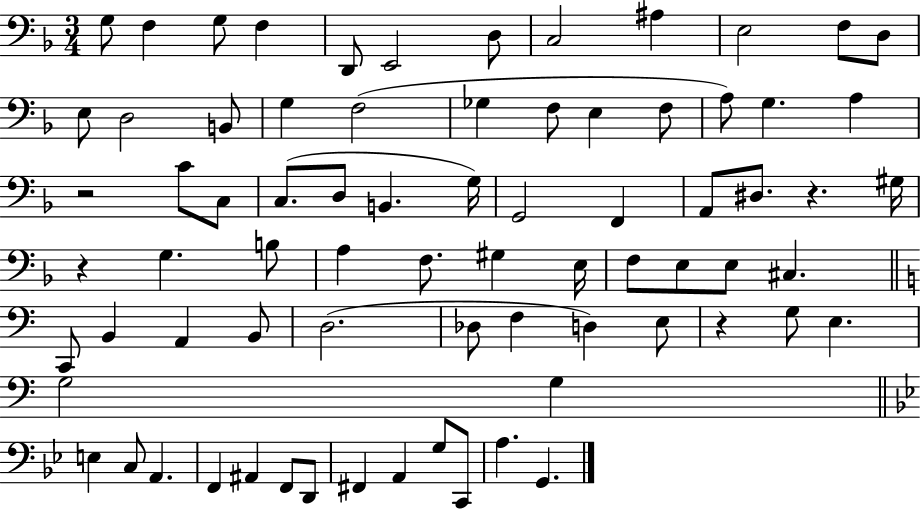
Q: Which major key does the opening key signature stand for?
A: F major